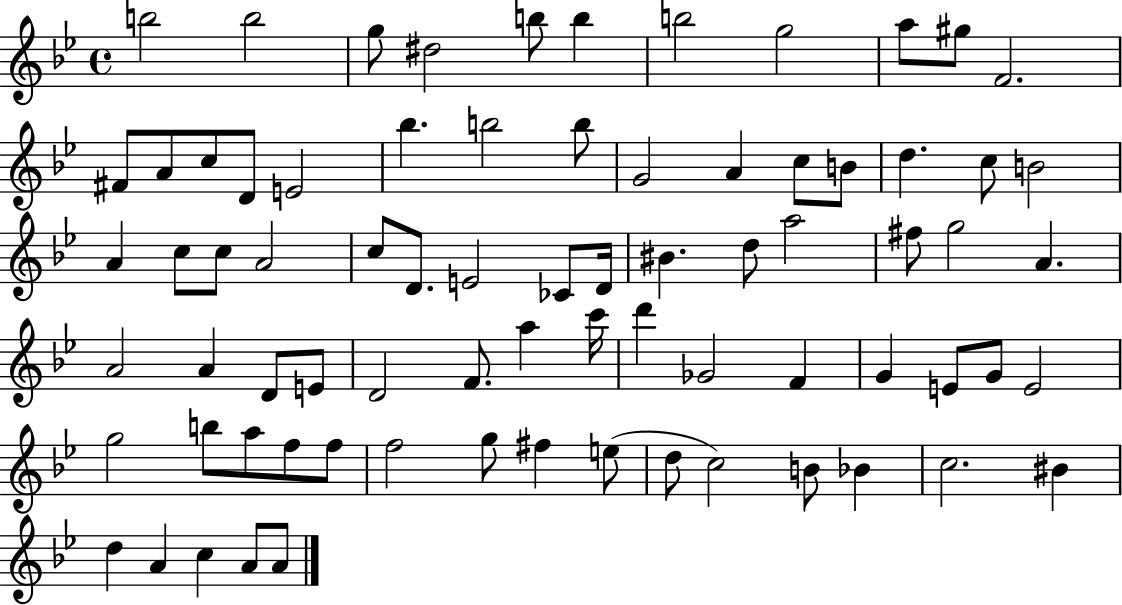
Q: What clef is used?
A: treble